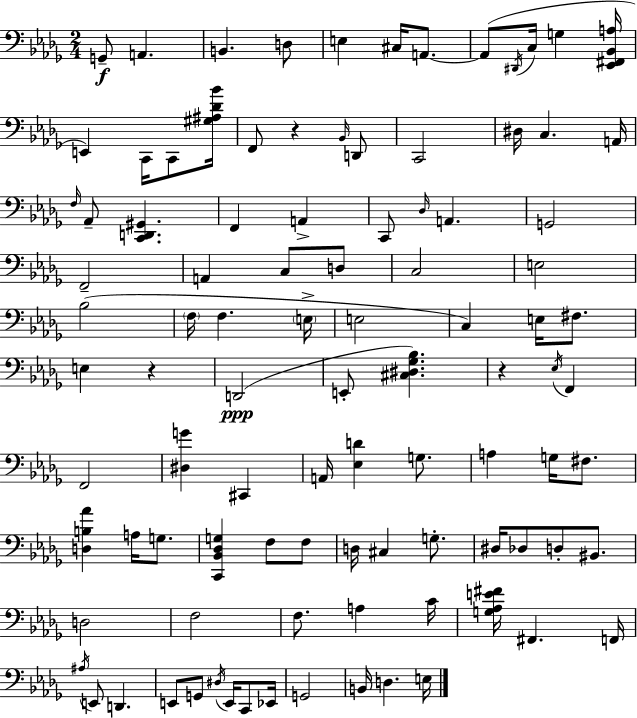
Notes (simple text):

G2/e A2/q. B2/q. D3/e E3/q C#3/s A2/e. A2/e {D#2/s} C3/s G3/q [Eb2,F#2,Bb2,A3]/s E2/q C2/s C2/e [G#3,A#3,Db4,Bb4]/s F2/e R/q {Bb2/s} D2/e C2/h D#3/s C3/q. A2/s {F3/s} Ab2/e [C2,D2,G#2]/q. F2/q A2/q C2/e {Db3/s} A2/q. G2/h F2/h A2/q C3/e D3/e C3/h E3/h Bb3/h F3/s F3/q. E3/s E3/h C3/q E3/s F#3/e. E3/q R/q D2/h E2/e [C#3,D#3,Gb3,Bb3]/q. R/q {Eb3/s} F2/q F2/h [D#3,G4]/q C#2/q A2/s [Eb3,D4]/q G3/e. A3/q G3/s F#3/e. [D3,B3,Ab4]/q A3/s G3/e. [C2,Bb2,Db3,G3]/q F3/e F3/e D3/s C#3/q G3/e. D#3/s Db3/e D3/e B#2/e. D3/h F3/h F3/e. A3/q C4/s [G3,Ab3,E4,F#4]/s F#2/q. F2/s {A#3/s} E2/e D2/q. E2/e G2/e {D#3/s} E2/s C2/e Eb2/s G2/h B2/s D3/q. E3/s